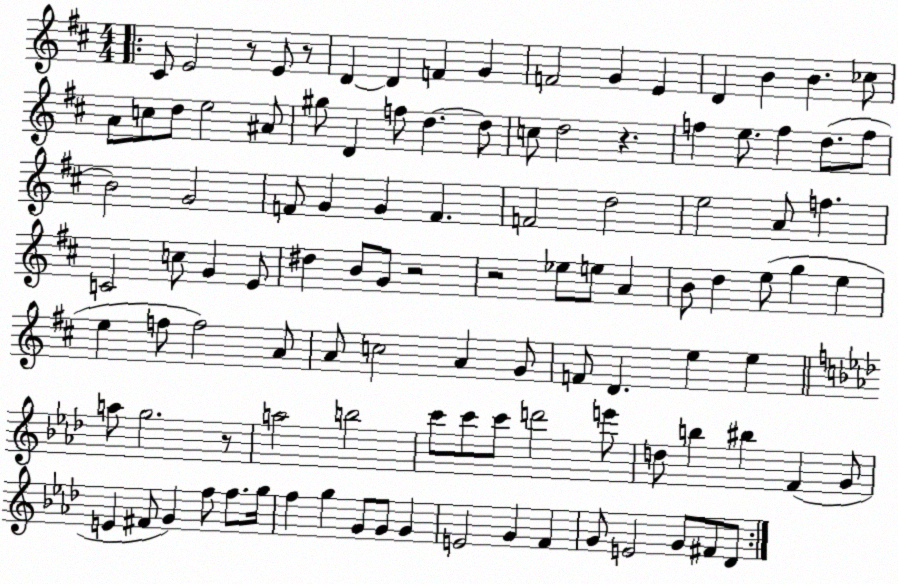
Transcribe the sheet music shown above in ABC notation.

X:1
T:
M:4/4
L:1/8
K:D
|: C E4 z E z | D2- D2 =F2 G2 | =F4 G2 E2 | D2 B2 B3 _c |
A =c d e4 ^A | ^g D2 =f d3- d | =c d4 z3 | =f2 e3/2 =f2 (d3/2 =f |
B4) G4 | =F G2 G2 =F3 | =F4 d4 | e4 A =f3 |
=C4 =c G2 E | ^d2 B G z4 | z4 _e =e A2 | B d2 (e g2 e2 |
e2 =f =f4) A | A =c4 A2 G | =F D3 e2 e2 ||
K:Fm
=a g6 z | =a4 =b4 | c' c' c' =d'4 =e' | =d =b2 ^b2 (F2 G |
=E2 ^F G2) =f =f3/2 g/2 | f2 g2 G G G2 | =E4 G2 F2 | G =E4 G ^F D :|